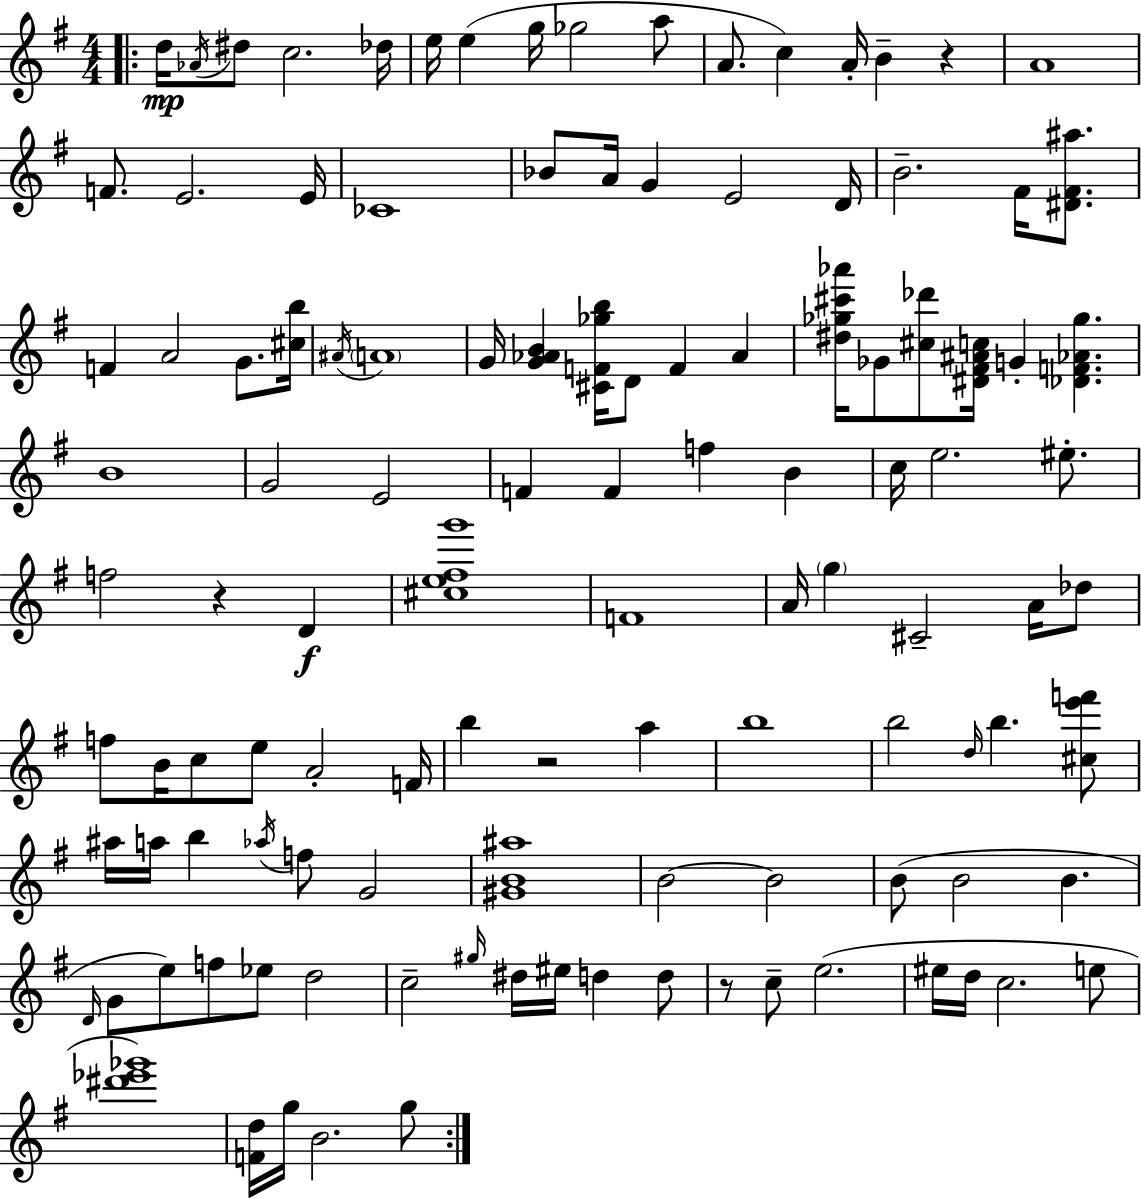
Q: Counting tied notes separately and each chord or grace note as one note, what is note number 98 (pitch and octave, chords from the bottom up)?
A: D#5